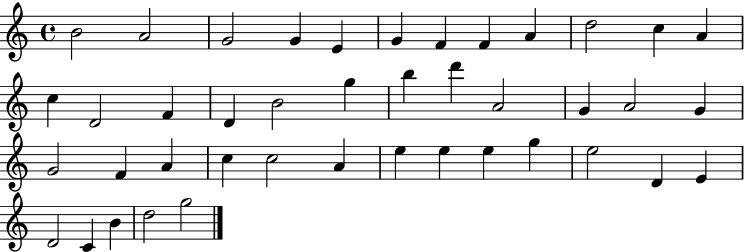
{
  \clef treble
  \time 4/4
  \defaultTimeSignature
  \key c \major
  b'2 a'2 | g'2 g'4 e'4 | g'4 f'4 f'4 a'4 | d''2 c''4 a'4 | \break c''4 d'2 f'4 | d'4 b'2 g''4 | b''4 d'''4 a'2 | g'4 a'2 g'4 | \break g'2 f'4 a'4 | c''4 c''2 a'4 | e''4 e''4 e''4 g''4 | e''2 d'4 e'4 | \break d'2 c'4 b'4 | d''2 g''2 | \bar "|."
}